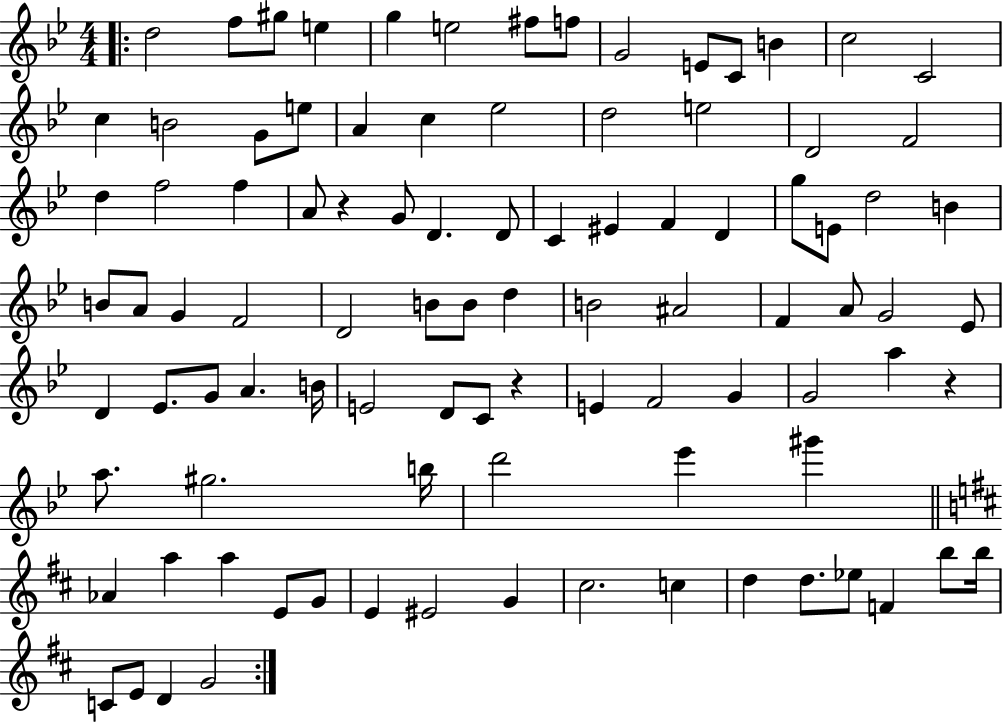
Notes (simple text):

D5/h F5/e G#5/e E5/q G5/q E5/h F#5/e F5/e G4/h E4/e C4/e B4/q C5/h C4/h C5/q B4/h G4/e E5/e A4/q C5/q Eb5/h D5/h E5/h D4/h F4/h D5/q F5/h F5/q A4/e R/q G4/e D4/q. D4/e C4/q E#4/q F4/q D4/q G5/e E4/e D5/h B4/q B4/e A4/e G4/q F4/h D4/h B4/e B4/e D5/q B4/h A#4/h F4/q A4/e G4/h Eb4/e D4/q Eb4/e. G4/e A4/q. B4/s E4/h D4/e C4/e R/q E4/q F4/h G4/q G4/h A5/q R/q A5/e. G#5/h. B5/s D6/h Eb6/q G#6/q Ab4/q A5/q A5/q E4/e G4/e E4/q E#4/h G4/q C#5/h. C5/q D5/q D5/e. Eb5/e F4/q B5/e B5/s C4/e E4/e D4/q G4/h